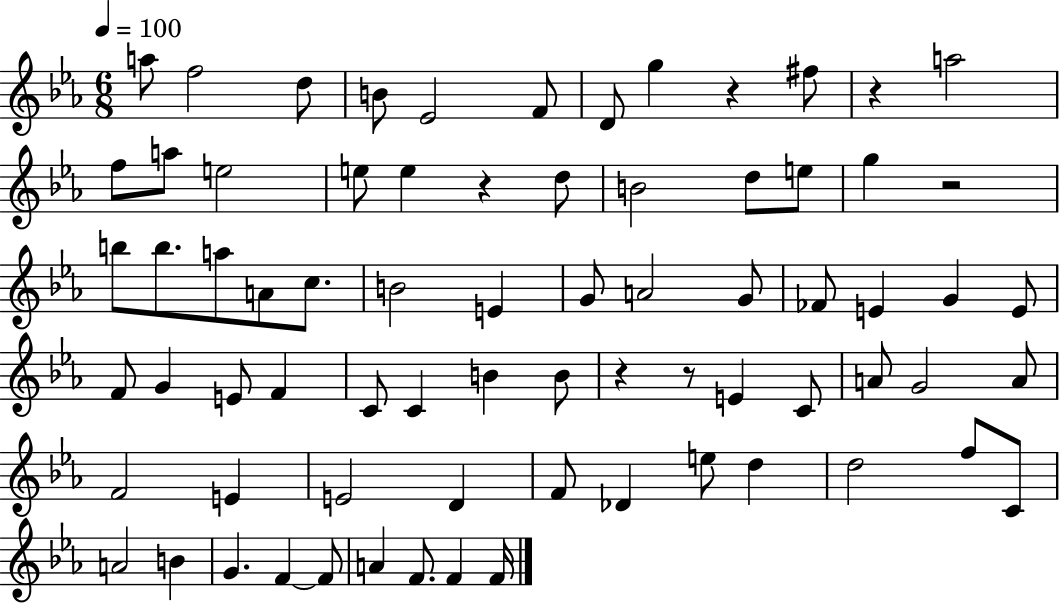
X:1
T:
M:6/8
L:1/8
Q:1/4=100
K:Eb
=a f4 d | =B E4 F | D g2 z2 ^f | z2 =a4 |
f =a =e4 | =e =e2 z2 d | =B4 d =e | g2 z4 |
=b =b3/2 =a =A c3/2 | =B4 =E2 | G =A4 G | _F =E2 G2 =E |
F G2 =E F2 | C C2 =B2 =B | z2 z =E2 C | =A G4 =A |
F4 =E2 | =E4 D2 | F _D2 =e =d2 | d4 f C |
=A4 =B2 | G3 F2- F | =A2 F3/2 F2 F/2 |]